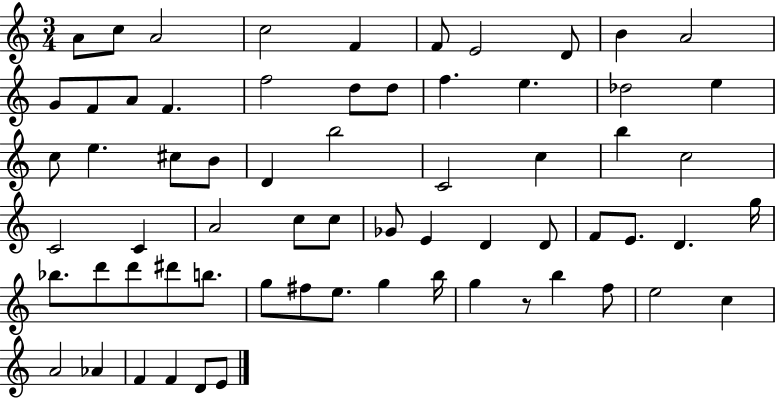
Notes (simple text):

A4/e C5/e A4/h C5/h F4/q F4/e E4/h D4/e B4/q A4/h G4/e F4/e A4/e F4/q. F5/h D5/e D5/e F5/q. E5/q. Db5/h E5/q C5/e E5/q. C#5/e B4/e D4/q B5/h C4/h C5/q B5/q C5/h C4/h C4/q A4/h C5/e C5/e Gb4/e E4/q D4/q D4/e F4/e E4/e. D4/q. G5/s Bb5/e. D6/e D6/e D#6/e B5/e. G5/e F#5/e E5/e. G5/q B5/s G5/q R/e B5/q F5/e E5/h C5/q A4/h Ab4/q F4/q F4/q D4/e E4/e